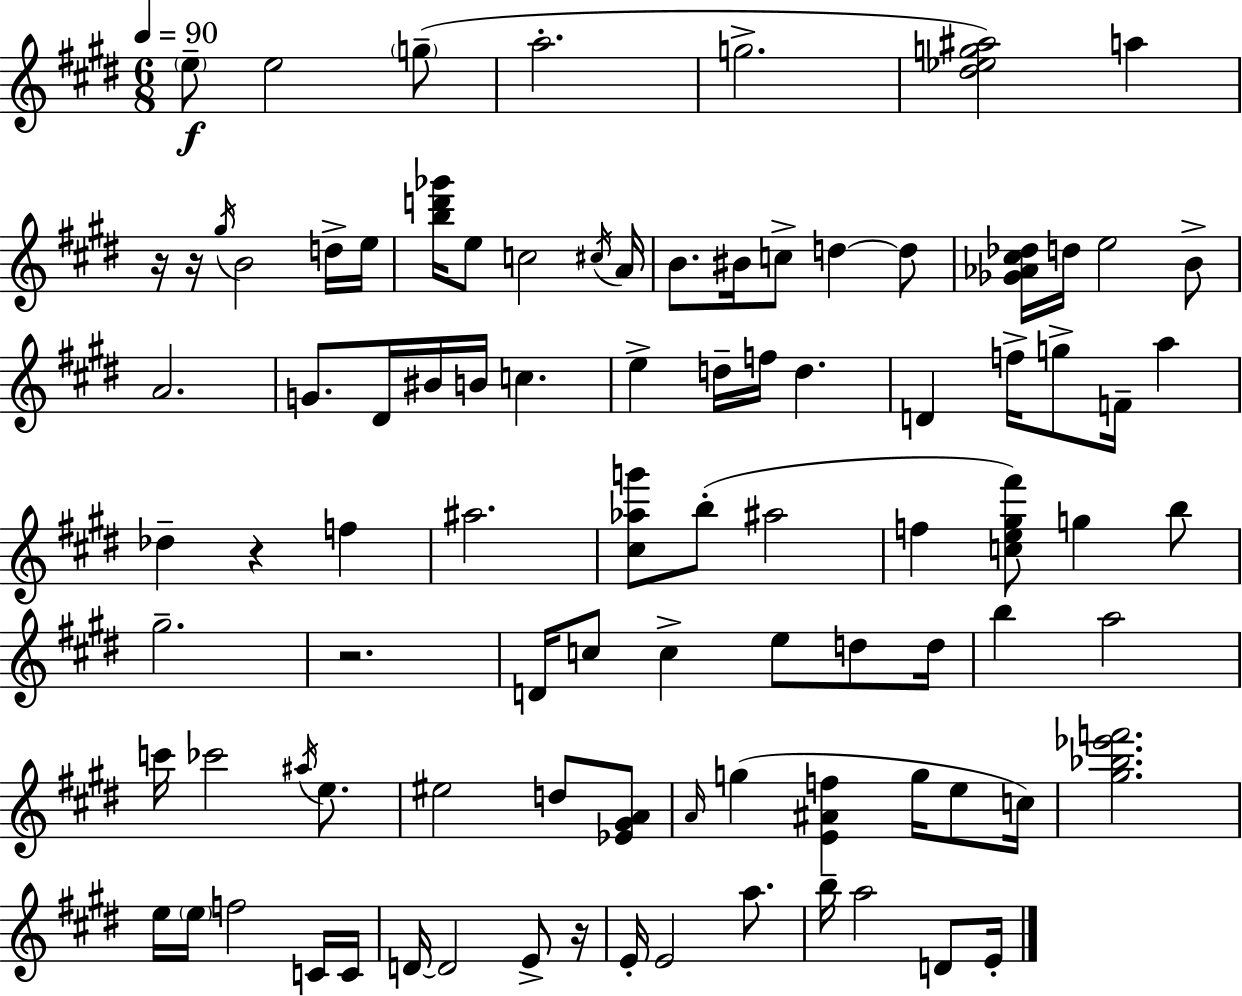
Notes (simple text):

E5/e E5/h G5/e A5/h. G5/h. [D#5,Eb5,G5,A#5]/h A5/q R/s R/s {G#5/s} B4/h D5/s E5/s [B5,D6,Gb6]/s E5/e C5/h {C#5/s} A4/s B4/e. B#4/s C5/e D5/q D5/e [Gb4,Ab4,C#5,Db5]/s D5/s E5/h B4/e A4/h. G4/e. D#4/s B#4/s B4/s C5/q. E5/q D5/s F5/s D5/q. D4/q F5/s G5/e F4/s A5/q Db5/q R/q F5/q A#5/h. [C#5,Ab5,G6]/e B5/e A#5/h F5/q [C5,E5,G#5,F#6]/e G5/q B5/e G#5/h. R/h. D4/s C5/e C5/q E5/e D5/e D5/s B5/q A5/h C6/s Cb6/h {A#5/s} E5/e. E#5/h D5/e [Eb4,G#4,A4]/e {A4/s} G5/q [E4,A#4,F5]/q G5/s E5/e C5/s [G#5,Bb5,Eb6,F6]/h. E5/s E5/s F5/h C4/s C4/s D4/s D4/h E4/e R/s E4/s E4/h A5/e. B5/s A5/h D4/e E4/s